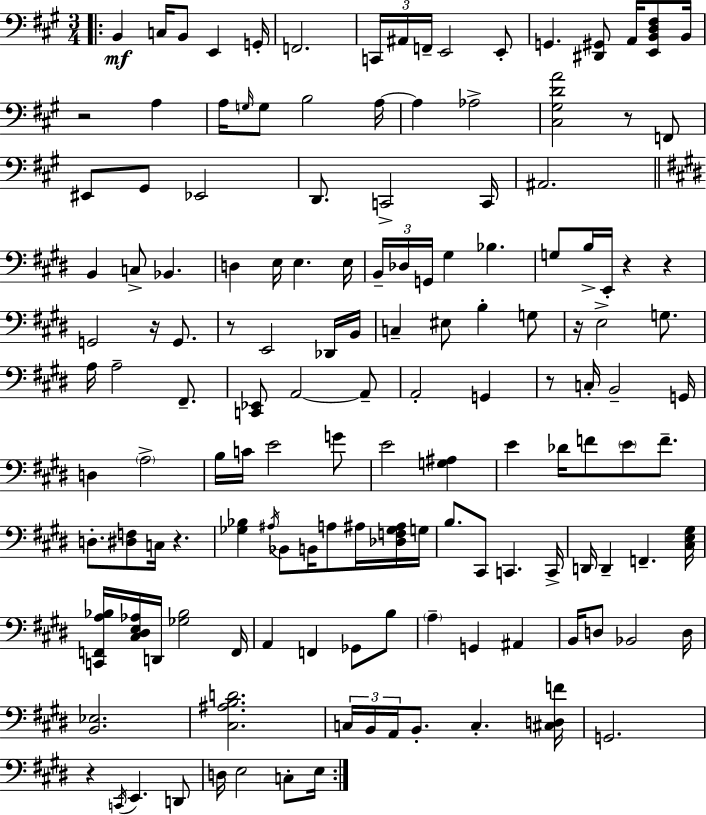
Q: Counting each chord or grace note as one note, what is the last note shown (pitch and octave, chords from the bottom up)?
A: E3